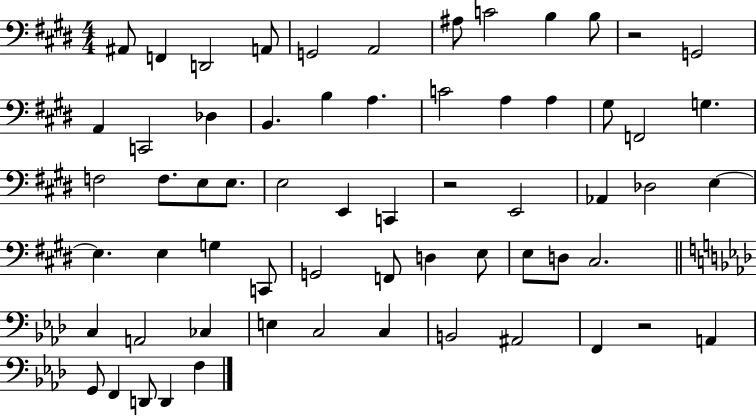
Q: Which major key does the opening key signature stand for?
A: E major